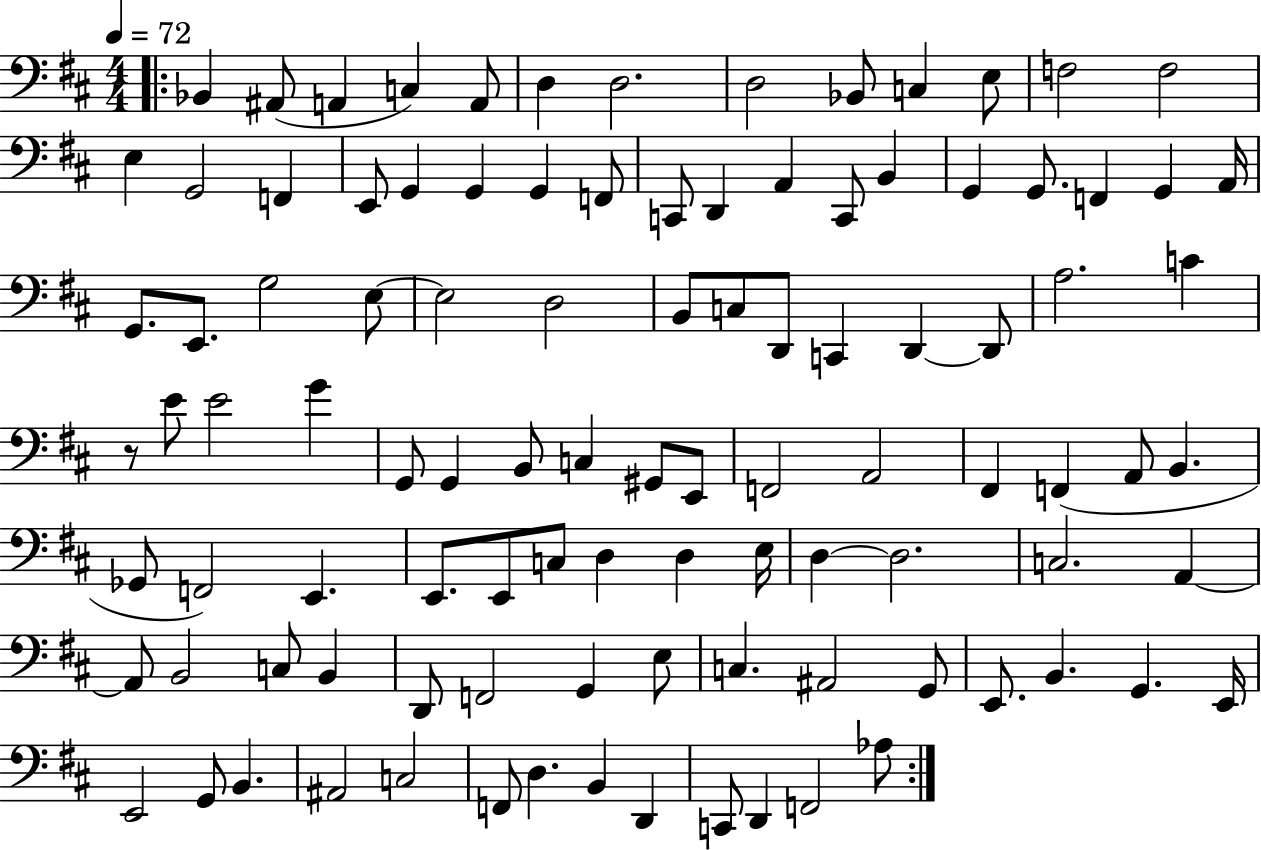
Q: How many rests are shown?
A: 1